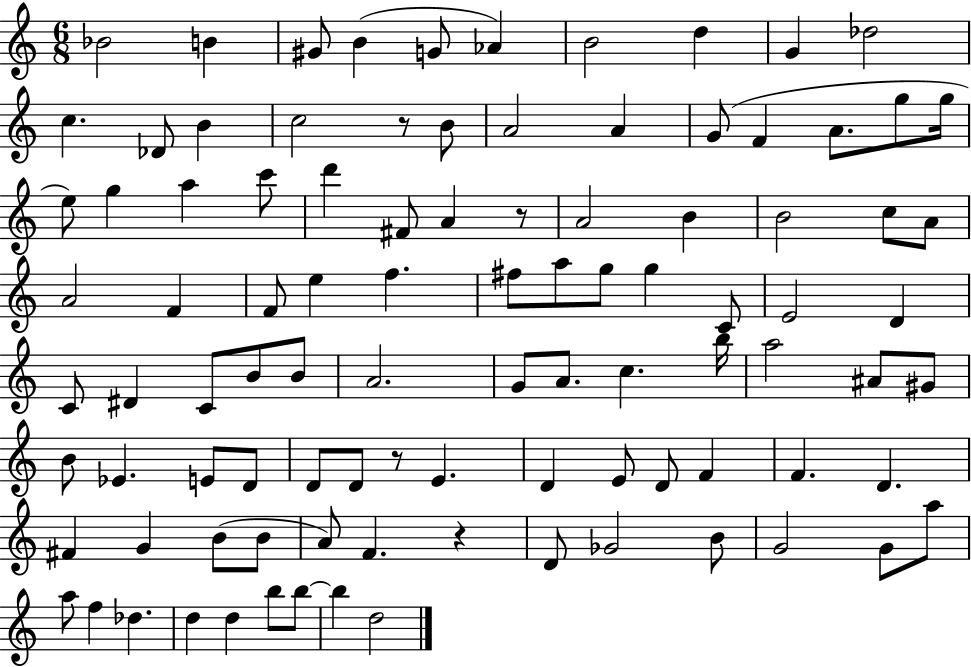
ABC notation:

X:1
T:
M:6/8
L:1/8
K:C
_B4 =B2 | ^G (B2 =G _A2) | B4 d2 | G2 _d4 |
c3 _D B2 | c4 z B | A4 A2 | (G F2 A3/2 g g/2 |
e) g2 a2 c' | d'2 ^F A2 z | A4 B2 | B4 c A |
A4 F2 | F e2 f3 | ^f a g g2 C | E4 D2 |
C ^D2 C B B | A6 | G A3/2 c3 b/2 | a4 ^A ^G |
B _E3 =E D | D D z E3 | D2 E D F2 | F3 D3 |
^F2 G2 (B B | A) F3 z2 | D _G4 B | G4 G a |
a f2 _d3 | d2 d2 b b- | b2 d4 |]